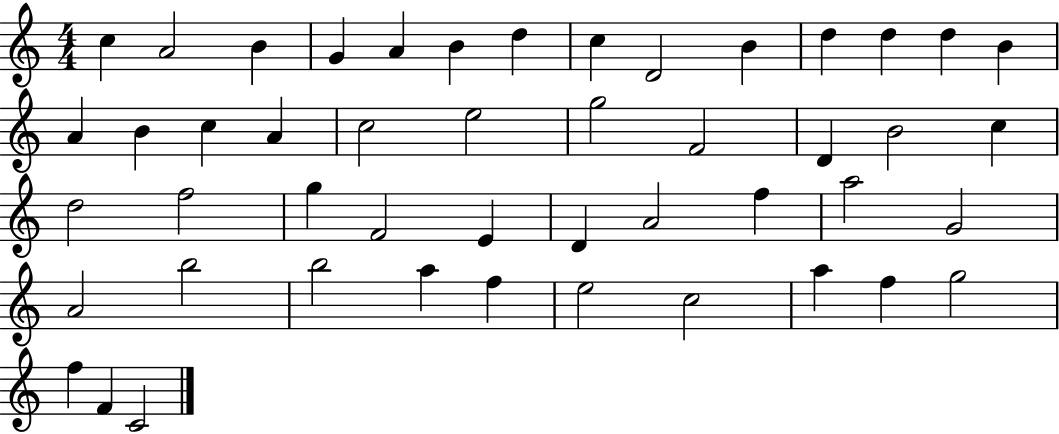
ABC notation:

X:1
T:
M:4/4
L:1/8
K:C
c2 A4 B2 | G2 A2 B2 d2 | c2 D4 B2 | d2 d2 d2 B2 |
A2 B2 c2 A2 | c4 e4 | g4 F4 | D2 B4 c2 |
d4 f4 | g2 F4 E2 | D2 A4 f2 | a4 G4 |
A4 b4 | b4 a2 f2 | e4 c4 | a2 f2 g4 |
f2 F2 C4 |]